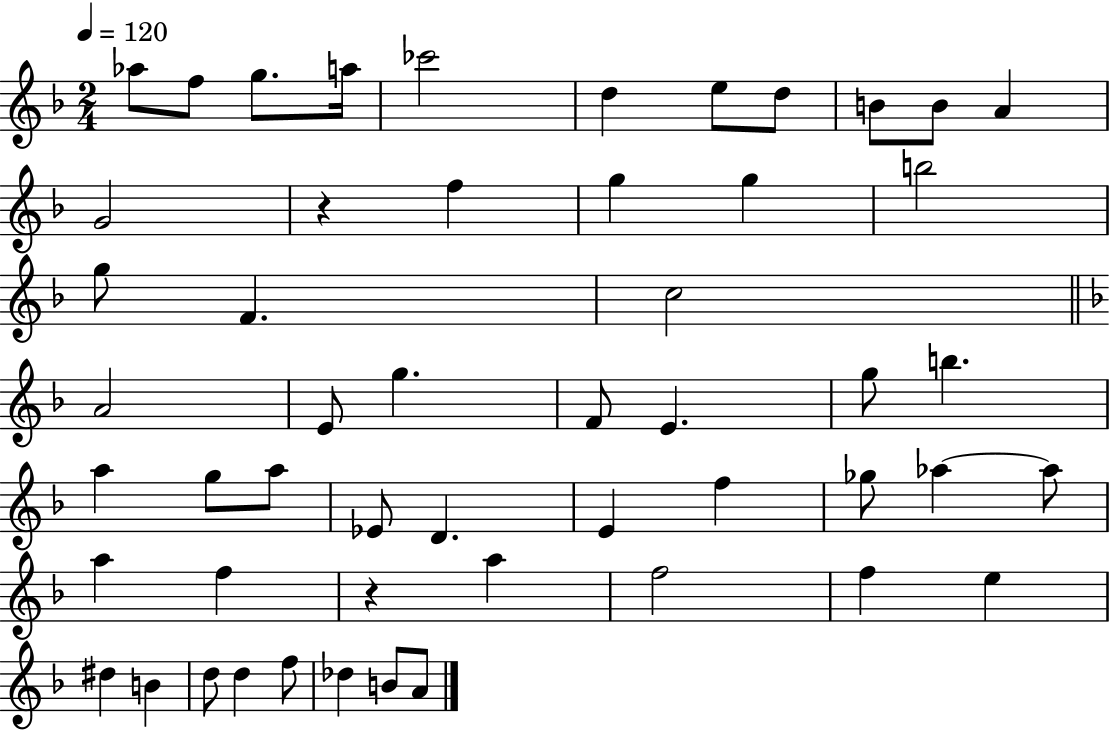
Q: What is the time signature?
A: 2/4